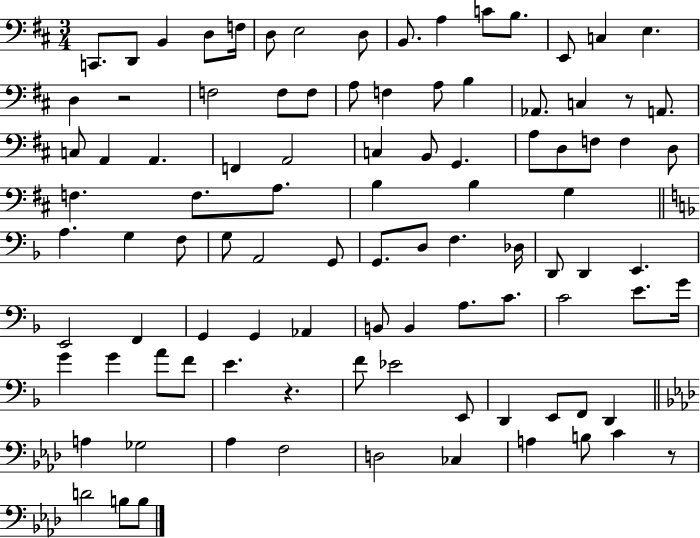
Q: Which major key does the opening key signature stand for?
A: D major